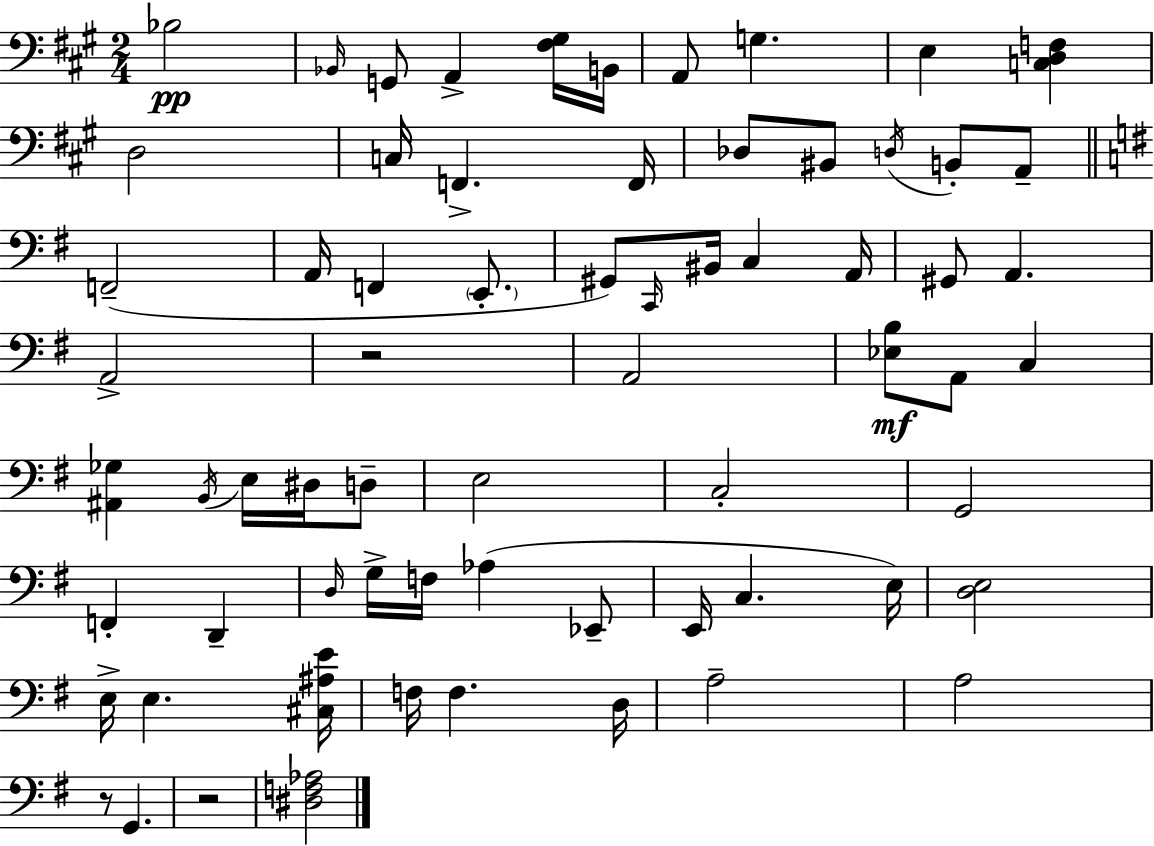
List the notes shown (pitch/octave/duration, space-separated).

Bb3/h {Bb2/s} G2/e A2/q [F#3,G#3]/s B2/s A2/e G3/q. E3/q [C3,D3,F3]/q D3/h C3/s F2/q. F2/s Db3/e B#2/e {D3/s} B2/e A2/e F2/h A2/s F2/q E2/e. G#2/e {C2/s} B#2/s C3/q A2/s G#2/e A2/q. A2/h R/h A2/h [Eb3,B3]/e A2/e C3/q [A#2,Gb3]/q {B2/s} E3/s D#3/s D3/e E3/h C3/h G2/h F2/q D2/q {D3/s} G3/s F3/s Ab3/q Eb2/e E2/s C3/q. E3/s [D3,E3]/h E3/s E3/q. [C#3,A#3,E4]/s F3/s F3/q. D3/s A3/h A3/h R/e G2/q. R/h [D#3,F3,Ab3]/h